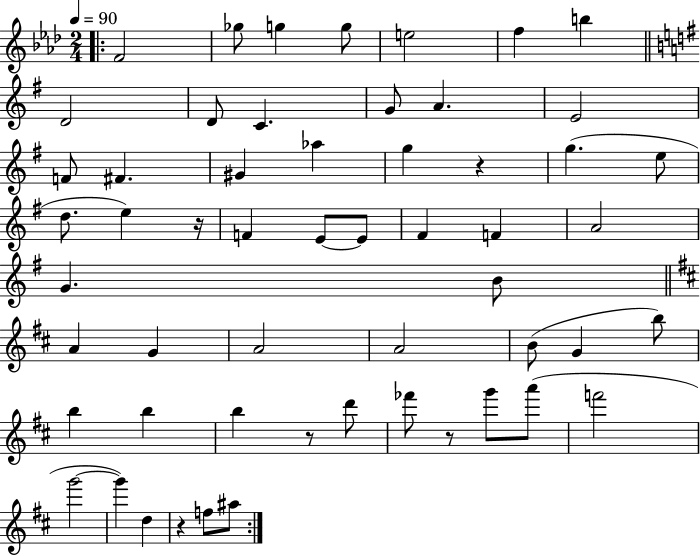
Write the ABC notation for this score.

X:1
T:
M:2/4
L:1/8
Q:1/4=90
K:Ab
|: F4 | _g =g2 =g | =e4 | f2 =b2 ||
K:G
D4 | D C3 | G A3 | E4 |
=F ^F3 | ^G2 _a2 | g2 z2 | (g3 e |
d3/2 e2) z/2 | =F2 E- E | F2 =F2 | A4 |
G3 B ||
K:D
A2 G2 | A4 | A4 | (B G2 b) |
b2 b2 | b2 z d' | _f' z g' (a' | =f'4 |
g'4- | g'2) d2 | z2 =f ^a :|